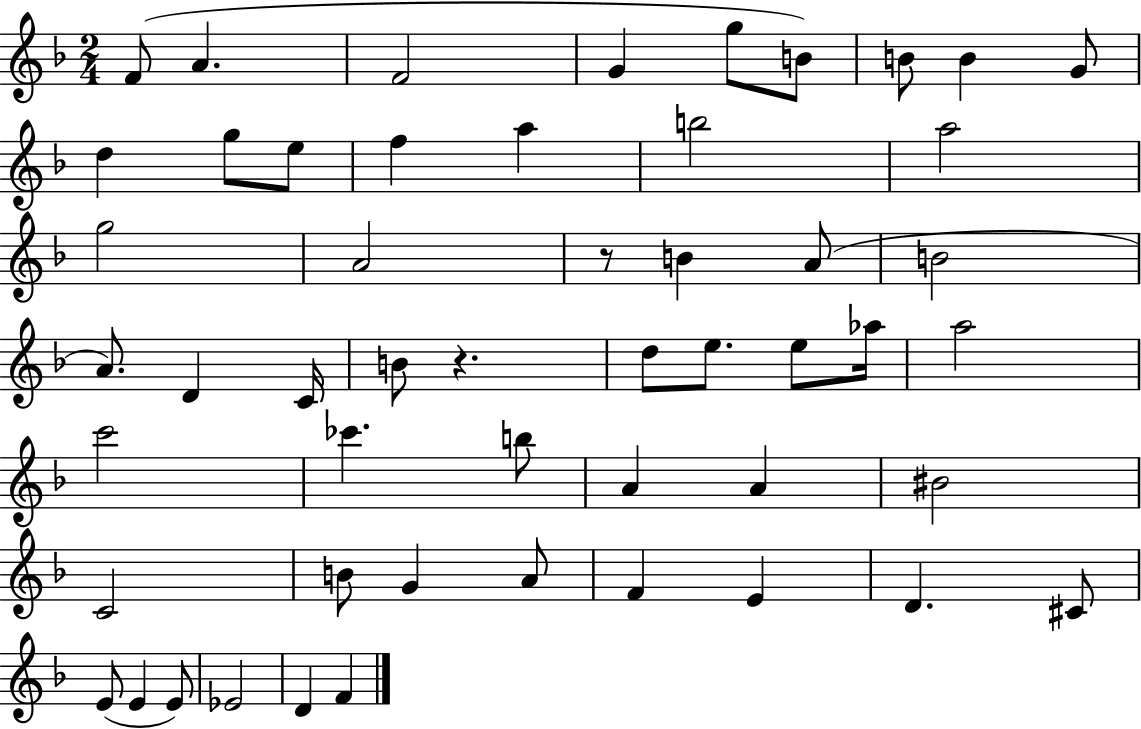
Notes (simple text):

F4/e A4/q. F4/h G4/q G5/e B4/e B4/e B4/q G4/e D5/q G5/e E5/e F5/q A5/q B5/h A5/h G5/h A4/h R/e B4/q A4/e B4/h A4/e. D4/q C4/s B4/e R/q. D5/e E5/e. E5/e Ab5/s A5/h C6/h Cb6/q. B5/e A4/q A4/q B#4/h C4/h B4/e G4/q A4/e F4/q E4/q D4/q. C#4/e E4/e E4/q E4/e Eb4/h D4/q F4/q